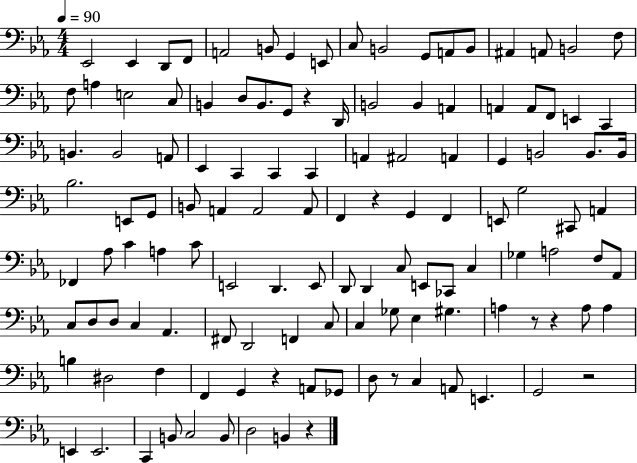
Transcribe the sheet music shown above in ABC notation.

X:1
T:
M:4/4
L:1/8
Q:1/4=90
K:Eb clef=bass
E,,4 E,,2 D,, F,, | =A,,4 =B,, G,,2 =E,, | C, =B,,4 G,, =A,, =B,, | ^A,,2 =A,, =B,,4 F, |
F, =A,2 =E,4 C, | =B,,2 D, =B,,3/2 G,, z2 D,,/2 | =B,,4 =B,,2 =A,,2 | =A,,2 =A,, F,, =E,,2 C,,2 |
=B,,3 =B,,4 =A,, | E,,2 C,,2 C,,2 C,,2 | =A,,2 ^A,,4 =A,,2 | G,,2 =B,,4 =B,,3/2 =B,,/2 |
B,6 =E,, G,, | =B,, =A,,2 =A,,4 =A,, | F,,2 z2 G,,2 F,,2 | =E,, G,4 ^C,, =A,,2 |
_F,,2 A, C2 =A,2 C | =E,,4 D,,3 =E,, | D,, D,,2 C, =E,, _C,, =C,2 | _G,2 =A,4 F, _A,, |
C, D, D, C,2 A,,3 | ^F,, D,,4 =F,,2 C, | C,2 _G, E,2 ^G,3 | =A,2 z z2 =A, =A,2 |
=B,2 ^D,4 F,2 | F,,2 G,,2 z2 =A,, _G,, | D, z C,2 =A,, =E,,3 | G,,4 z4 |
=E,,2 =E,,6 | C,,2 =B,, C,4 =B,, | D,4 =B,,2 z2 |]